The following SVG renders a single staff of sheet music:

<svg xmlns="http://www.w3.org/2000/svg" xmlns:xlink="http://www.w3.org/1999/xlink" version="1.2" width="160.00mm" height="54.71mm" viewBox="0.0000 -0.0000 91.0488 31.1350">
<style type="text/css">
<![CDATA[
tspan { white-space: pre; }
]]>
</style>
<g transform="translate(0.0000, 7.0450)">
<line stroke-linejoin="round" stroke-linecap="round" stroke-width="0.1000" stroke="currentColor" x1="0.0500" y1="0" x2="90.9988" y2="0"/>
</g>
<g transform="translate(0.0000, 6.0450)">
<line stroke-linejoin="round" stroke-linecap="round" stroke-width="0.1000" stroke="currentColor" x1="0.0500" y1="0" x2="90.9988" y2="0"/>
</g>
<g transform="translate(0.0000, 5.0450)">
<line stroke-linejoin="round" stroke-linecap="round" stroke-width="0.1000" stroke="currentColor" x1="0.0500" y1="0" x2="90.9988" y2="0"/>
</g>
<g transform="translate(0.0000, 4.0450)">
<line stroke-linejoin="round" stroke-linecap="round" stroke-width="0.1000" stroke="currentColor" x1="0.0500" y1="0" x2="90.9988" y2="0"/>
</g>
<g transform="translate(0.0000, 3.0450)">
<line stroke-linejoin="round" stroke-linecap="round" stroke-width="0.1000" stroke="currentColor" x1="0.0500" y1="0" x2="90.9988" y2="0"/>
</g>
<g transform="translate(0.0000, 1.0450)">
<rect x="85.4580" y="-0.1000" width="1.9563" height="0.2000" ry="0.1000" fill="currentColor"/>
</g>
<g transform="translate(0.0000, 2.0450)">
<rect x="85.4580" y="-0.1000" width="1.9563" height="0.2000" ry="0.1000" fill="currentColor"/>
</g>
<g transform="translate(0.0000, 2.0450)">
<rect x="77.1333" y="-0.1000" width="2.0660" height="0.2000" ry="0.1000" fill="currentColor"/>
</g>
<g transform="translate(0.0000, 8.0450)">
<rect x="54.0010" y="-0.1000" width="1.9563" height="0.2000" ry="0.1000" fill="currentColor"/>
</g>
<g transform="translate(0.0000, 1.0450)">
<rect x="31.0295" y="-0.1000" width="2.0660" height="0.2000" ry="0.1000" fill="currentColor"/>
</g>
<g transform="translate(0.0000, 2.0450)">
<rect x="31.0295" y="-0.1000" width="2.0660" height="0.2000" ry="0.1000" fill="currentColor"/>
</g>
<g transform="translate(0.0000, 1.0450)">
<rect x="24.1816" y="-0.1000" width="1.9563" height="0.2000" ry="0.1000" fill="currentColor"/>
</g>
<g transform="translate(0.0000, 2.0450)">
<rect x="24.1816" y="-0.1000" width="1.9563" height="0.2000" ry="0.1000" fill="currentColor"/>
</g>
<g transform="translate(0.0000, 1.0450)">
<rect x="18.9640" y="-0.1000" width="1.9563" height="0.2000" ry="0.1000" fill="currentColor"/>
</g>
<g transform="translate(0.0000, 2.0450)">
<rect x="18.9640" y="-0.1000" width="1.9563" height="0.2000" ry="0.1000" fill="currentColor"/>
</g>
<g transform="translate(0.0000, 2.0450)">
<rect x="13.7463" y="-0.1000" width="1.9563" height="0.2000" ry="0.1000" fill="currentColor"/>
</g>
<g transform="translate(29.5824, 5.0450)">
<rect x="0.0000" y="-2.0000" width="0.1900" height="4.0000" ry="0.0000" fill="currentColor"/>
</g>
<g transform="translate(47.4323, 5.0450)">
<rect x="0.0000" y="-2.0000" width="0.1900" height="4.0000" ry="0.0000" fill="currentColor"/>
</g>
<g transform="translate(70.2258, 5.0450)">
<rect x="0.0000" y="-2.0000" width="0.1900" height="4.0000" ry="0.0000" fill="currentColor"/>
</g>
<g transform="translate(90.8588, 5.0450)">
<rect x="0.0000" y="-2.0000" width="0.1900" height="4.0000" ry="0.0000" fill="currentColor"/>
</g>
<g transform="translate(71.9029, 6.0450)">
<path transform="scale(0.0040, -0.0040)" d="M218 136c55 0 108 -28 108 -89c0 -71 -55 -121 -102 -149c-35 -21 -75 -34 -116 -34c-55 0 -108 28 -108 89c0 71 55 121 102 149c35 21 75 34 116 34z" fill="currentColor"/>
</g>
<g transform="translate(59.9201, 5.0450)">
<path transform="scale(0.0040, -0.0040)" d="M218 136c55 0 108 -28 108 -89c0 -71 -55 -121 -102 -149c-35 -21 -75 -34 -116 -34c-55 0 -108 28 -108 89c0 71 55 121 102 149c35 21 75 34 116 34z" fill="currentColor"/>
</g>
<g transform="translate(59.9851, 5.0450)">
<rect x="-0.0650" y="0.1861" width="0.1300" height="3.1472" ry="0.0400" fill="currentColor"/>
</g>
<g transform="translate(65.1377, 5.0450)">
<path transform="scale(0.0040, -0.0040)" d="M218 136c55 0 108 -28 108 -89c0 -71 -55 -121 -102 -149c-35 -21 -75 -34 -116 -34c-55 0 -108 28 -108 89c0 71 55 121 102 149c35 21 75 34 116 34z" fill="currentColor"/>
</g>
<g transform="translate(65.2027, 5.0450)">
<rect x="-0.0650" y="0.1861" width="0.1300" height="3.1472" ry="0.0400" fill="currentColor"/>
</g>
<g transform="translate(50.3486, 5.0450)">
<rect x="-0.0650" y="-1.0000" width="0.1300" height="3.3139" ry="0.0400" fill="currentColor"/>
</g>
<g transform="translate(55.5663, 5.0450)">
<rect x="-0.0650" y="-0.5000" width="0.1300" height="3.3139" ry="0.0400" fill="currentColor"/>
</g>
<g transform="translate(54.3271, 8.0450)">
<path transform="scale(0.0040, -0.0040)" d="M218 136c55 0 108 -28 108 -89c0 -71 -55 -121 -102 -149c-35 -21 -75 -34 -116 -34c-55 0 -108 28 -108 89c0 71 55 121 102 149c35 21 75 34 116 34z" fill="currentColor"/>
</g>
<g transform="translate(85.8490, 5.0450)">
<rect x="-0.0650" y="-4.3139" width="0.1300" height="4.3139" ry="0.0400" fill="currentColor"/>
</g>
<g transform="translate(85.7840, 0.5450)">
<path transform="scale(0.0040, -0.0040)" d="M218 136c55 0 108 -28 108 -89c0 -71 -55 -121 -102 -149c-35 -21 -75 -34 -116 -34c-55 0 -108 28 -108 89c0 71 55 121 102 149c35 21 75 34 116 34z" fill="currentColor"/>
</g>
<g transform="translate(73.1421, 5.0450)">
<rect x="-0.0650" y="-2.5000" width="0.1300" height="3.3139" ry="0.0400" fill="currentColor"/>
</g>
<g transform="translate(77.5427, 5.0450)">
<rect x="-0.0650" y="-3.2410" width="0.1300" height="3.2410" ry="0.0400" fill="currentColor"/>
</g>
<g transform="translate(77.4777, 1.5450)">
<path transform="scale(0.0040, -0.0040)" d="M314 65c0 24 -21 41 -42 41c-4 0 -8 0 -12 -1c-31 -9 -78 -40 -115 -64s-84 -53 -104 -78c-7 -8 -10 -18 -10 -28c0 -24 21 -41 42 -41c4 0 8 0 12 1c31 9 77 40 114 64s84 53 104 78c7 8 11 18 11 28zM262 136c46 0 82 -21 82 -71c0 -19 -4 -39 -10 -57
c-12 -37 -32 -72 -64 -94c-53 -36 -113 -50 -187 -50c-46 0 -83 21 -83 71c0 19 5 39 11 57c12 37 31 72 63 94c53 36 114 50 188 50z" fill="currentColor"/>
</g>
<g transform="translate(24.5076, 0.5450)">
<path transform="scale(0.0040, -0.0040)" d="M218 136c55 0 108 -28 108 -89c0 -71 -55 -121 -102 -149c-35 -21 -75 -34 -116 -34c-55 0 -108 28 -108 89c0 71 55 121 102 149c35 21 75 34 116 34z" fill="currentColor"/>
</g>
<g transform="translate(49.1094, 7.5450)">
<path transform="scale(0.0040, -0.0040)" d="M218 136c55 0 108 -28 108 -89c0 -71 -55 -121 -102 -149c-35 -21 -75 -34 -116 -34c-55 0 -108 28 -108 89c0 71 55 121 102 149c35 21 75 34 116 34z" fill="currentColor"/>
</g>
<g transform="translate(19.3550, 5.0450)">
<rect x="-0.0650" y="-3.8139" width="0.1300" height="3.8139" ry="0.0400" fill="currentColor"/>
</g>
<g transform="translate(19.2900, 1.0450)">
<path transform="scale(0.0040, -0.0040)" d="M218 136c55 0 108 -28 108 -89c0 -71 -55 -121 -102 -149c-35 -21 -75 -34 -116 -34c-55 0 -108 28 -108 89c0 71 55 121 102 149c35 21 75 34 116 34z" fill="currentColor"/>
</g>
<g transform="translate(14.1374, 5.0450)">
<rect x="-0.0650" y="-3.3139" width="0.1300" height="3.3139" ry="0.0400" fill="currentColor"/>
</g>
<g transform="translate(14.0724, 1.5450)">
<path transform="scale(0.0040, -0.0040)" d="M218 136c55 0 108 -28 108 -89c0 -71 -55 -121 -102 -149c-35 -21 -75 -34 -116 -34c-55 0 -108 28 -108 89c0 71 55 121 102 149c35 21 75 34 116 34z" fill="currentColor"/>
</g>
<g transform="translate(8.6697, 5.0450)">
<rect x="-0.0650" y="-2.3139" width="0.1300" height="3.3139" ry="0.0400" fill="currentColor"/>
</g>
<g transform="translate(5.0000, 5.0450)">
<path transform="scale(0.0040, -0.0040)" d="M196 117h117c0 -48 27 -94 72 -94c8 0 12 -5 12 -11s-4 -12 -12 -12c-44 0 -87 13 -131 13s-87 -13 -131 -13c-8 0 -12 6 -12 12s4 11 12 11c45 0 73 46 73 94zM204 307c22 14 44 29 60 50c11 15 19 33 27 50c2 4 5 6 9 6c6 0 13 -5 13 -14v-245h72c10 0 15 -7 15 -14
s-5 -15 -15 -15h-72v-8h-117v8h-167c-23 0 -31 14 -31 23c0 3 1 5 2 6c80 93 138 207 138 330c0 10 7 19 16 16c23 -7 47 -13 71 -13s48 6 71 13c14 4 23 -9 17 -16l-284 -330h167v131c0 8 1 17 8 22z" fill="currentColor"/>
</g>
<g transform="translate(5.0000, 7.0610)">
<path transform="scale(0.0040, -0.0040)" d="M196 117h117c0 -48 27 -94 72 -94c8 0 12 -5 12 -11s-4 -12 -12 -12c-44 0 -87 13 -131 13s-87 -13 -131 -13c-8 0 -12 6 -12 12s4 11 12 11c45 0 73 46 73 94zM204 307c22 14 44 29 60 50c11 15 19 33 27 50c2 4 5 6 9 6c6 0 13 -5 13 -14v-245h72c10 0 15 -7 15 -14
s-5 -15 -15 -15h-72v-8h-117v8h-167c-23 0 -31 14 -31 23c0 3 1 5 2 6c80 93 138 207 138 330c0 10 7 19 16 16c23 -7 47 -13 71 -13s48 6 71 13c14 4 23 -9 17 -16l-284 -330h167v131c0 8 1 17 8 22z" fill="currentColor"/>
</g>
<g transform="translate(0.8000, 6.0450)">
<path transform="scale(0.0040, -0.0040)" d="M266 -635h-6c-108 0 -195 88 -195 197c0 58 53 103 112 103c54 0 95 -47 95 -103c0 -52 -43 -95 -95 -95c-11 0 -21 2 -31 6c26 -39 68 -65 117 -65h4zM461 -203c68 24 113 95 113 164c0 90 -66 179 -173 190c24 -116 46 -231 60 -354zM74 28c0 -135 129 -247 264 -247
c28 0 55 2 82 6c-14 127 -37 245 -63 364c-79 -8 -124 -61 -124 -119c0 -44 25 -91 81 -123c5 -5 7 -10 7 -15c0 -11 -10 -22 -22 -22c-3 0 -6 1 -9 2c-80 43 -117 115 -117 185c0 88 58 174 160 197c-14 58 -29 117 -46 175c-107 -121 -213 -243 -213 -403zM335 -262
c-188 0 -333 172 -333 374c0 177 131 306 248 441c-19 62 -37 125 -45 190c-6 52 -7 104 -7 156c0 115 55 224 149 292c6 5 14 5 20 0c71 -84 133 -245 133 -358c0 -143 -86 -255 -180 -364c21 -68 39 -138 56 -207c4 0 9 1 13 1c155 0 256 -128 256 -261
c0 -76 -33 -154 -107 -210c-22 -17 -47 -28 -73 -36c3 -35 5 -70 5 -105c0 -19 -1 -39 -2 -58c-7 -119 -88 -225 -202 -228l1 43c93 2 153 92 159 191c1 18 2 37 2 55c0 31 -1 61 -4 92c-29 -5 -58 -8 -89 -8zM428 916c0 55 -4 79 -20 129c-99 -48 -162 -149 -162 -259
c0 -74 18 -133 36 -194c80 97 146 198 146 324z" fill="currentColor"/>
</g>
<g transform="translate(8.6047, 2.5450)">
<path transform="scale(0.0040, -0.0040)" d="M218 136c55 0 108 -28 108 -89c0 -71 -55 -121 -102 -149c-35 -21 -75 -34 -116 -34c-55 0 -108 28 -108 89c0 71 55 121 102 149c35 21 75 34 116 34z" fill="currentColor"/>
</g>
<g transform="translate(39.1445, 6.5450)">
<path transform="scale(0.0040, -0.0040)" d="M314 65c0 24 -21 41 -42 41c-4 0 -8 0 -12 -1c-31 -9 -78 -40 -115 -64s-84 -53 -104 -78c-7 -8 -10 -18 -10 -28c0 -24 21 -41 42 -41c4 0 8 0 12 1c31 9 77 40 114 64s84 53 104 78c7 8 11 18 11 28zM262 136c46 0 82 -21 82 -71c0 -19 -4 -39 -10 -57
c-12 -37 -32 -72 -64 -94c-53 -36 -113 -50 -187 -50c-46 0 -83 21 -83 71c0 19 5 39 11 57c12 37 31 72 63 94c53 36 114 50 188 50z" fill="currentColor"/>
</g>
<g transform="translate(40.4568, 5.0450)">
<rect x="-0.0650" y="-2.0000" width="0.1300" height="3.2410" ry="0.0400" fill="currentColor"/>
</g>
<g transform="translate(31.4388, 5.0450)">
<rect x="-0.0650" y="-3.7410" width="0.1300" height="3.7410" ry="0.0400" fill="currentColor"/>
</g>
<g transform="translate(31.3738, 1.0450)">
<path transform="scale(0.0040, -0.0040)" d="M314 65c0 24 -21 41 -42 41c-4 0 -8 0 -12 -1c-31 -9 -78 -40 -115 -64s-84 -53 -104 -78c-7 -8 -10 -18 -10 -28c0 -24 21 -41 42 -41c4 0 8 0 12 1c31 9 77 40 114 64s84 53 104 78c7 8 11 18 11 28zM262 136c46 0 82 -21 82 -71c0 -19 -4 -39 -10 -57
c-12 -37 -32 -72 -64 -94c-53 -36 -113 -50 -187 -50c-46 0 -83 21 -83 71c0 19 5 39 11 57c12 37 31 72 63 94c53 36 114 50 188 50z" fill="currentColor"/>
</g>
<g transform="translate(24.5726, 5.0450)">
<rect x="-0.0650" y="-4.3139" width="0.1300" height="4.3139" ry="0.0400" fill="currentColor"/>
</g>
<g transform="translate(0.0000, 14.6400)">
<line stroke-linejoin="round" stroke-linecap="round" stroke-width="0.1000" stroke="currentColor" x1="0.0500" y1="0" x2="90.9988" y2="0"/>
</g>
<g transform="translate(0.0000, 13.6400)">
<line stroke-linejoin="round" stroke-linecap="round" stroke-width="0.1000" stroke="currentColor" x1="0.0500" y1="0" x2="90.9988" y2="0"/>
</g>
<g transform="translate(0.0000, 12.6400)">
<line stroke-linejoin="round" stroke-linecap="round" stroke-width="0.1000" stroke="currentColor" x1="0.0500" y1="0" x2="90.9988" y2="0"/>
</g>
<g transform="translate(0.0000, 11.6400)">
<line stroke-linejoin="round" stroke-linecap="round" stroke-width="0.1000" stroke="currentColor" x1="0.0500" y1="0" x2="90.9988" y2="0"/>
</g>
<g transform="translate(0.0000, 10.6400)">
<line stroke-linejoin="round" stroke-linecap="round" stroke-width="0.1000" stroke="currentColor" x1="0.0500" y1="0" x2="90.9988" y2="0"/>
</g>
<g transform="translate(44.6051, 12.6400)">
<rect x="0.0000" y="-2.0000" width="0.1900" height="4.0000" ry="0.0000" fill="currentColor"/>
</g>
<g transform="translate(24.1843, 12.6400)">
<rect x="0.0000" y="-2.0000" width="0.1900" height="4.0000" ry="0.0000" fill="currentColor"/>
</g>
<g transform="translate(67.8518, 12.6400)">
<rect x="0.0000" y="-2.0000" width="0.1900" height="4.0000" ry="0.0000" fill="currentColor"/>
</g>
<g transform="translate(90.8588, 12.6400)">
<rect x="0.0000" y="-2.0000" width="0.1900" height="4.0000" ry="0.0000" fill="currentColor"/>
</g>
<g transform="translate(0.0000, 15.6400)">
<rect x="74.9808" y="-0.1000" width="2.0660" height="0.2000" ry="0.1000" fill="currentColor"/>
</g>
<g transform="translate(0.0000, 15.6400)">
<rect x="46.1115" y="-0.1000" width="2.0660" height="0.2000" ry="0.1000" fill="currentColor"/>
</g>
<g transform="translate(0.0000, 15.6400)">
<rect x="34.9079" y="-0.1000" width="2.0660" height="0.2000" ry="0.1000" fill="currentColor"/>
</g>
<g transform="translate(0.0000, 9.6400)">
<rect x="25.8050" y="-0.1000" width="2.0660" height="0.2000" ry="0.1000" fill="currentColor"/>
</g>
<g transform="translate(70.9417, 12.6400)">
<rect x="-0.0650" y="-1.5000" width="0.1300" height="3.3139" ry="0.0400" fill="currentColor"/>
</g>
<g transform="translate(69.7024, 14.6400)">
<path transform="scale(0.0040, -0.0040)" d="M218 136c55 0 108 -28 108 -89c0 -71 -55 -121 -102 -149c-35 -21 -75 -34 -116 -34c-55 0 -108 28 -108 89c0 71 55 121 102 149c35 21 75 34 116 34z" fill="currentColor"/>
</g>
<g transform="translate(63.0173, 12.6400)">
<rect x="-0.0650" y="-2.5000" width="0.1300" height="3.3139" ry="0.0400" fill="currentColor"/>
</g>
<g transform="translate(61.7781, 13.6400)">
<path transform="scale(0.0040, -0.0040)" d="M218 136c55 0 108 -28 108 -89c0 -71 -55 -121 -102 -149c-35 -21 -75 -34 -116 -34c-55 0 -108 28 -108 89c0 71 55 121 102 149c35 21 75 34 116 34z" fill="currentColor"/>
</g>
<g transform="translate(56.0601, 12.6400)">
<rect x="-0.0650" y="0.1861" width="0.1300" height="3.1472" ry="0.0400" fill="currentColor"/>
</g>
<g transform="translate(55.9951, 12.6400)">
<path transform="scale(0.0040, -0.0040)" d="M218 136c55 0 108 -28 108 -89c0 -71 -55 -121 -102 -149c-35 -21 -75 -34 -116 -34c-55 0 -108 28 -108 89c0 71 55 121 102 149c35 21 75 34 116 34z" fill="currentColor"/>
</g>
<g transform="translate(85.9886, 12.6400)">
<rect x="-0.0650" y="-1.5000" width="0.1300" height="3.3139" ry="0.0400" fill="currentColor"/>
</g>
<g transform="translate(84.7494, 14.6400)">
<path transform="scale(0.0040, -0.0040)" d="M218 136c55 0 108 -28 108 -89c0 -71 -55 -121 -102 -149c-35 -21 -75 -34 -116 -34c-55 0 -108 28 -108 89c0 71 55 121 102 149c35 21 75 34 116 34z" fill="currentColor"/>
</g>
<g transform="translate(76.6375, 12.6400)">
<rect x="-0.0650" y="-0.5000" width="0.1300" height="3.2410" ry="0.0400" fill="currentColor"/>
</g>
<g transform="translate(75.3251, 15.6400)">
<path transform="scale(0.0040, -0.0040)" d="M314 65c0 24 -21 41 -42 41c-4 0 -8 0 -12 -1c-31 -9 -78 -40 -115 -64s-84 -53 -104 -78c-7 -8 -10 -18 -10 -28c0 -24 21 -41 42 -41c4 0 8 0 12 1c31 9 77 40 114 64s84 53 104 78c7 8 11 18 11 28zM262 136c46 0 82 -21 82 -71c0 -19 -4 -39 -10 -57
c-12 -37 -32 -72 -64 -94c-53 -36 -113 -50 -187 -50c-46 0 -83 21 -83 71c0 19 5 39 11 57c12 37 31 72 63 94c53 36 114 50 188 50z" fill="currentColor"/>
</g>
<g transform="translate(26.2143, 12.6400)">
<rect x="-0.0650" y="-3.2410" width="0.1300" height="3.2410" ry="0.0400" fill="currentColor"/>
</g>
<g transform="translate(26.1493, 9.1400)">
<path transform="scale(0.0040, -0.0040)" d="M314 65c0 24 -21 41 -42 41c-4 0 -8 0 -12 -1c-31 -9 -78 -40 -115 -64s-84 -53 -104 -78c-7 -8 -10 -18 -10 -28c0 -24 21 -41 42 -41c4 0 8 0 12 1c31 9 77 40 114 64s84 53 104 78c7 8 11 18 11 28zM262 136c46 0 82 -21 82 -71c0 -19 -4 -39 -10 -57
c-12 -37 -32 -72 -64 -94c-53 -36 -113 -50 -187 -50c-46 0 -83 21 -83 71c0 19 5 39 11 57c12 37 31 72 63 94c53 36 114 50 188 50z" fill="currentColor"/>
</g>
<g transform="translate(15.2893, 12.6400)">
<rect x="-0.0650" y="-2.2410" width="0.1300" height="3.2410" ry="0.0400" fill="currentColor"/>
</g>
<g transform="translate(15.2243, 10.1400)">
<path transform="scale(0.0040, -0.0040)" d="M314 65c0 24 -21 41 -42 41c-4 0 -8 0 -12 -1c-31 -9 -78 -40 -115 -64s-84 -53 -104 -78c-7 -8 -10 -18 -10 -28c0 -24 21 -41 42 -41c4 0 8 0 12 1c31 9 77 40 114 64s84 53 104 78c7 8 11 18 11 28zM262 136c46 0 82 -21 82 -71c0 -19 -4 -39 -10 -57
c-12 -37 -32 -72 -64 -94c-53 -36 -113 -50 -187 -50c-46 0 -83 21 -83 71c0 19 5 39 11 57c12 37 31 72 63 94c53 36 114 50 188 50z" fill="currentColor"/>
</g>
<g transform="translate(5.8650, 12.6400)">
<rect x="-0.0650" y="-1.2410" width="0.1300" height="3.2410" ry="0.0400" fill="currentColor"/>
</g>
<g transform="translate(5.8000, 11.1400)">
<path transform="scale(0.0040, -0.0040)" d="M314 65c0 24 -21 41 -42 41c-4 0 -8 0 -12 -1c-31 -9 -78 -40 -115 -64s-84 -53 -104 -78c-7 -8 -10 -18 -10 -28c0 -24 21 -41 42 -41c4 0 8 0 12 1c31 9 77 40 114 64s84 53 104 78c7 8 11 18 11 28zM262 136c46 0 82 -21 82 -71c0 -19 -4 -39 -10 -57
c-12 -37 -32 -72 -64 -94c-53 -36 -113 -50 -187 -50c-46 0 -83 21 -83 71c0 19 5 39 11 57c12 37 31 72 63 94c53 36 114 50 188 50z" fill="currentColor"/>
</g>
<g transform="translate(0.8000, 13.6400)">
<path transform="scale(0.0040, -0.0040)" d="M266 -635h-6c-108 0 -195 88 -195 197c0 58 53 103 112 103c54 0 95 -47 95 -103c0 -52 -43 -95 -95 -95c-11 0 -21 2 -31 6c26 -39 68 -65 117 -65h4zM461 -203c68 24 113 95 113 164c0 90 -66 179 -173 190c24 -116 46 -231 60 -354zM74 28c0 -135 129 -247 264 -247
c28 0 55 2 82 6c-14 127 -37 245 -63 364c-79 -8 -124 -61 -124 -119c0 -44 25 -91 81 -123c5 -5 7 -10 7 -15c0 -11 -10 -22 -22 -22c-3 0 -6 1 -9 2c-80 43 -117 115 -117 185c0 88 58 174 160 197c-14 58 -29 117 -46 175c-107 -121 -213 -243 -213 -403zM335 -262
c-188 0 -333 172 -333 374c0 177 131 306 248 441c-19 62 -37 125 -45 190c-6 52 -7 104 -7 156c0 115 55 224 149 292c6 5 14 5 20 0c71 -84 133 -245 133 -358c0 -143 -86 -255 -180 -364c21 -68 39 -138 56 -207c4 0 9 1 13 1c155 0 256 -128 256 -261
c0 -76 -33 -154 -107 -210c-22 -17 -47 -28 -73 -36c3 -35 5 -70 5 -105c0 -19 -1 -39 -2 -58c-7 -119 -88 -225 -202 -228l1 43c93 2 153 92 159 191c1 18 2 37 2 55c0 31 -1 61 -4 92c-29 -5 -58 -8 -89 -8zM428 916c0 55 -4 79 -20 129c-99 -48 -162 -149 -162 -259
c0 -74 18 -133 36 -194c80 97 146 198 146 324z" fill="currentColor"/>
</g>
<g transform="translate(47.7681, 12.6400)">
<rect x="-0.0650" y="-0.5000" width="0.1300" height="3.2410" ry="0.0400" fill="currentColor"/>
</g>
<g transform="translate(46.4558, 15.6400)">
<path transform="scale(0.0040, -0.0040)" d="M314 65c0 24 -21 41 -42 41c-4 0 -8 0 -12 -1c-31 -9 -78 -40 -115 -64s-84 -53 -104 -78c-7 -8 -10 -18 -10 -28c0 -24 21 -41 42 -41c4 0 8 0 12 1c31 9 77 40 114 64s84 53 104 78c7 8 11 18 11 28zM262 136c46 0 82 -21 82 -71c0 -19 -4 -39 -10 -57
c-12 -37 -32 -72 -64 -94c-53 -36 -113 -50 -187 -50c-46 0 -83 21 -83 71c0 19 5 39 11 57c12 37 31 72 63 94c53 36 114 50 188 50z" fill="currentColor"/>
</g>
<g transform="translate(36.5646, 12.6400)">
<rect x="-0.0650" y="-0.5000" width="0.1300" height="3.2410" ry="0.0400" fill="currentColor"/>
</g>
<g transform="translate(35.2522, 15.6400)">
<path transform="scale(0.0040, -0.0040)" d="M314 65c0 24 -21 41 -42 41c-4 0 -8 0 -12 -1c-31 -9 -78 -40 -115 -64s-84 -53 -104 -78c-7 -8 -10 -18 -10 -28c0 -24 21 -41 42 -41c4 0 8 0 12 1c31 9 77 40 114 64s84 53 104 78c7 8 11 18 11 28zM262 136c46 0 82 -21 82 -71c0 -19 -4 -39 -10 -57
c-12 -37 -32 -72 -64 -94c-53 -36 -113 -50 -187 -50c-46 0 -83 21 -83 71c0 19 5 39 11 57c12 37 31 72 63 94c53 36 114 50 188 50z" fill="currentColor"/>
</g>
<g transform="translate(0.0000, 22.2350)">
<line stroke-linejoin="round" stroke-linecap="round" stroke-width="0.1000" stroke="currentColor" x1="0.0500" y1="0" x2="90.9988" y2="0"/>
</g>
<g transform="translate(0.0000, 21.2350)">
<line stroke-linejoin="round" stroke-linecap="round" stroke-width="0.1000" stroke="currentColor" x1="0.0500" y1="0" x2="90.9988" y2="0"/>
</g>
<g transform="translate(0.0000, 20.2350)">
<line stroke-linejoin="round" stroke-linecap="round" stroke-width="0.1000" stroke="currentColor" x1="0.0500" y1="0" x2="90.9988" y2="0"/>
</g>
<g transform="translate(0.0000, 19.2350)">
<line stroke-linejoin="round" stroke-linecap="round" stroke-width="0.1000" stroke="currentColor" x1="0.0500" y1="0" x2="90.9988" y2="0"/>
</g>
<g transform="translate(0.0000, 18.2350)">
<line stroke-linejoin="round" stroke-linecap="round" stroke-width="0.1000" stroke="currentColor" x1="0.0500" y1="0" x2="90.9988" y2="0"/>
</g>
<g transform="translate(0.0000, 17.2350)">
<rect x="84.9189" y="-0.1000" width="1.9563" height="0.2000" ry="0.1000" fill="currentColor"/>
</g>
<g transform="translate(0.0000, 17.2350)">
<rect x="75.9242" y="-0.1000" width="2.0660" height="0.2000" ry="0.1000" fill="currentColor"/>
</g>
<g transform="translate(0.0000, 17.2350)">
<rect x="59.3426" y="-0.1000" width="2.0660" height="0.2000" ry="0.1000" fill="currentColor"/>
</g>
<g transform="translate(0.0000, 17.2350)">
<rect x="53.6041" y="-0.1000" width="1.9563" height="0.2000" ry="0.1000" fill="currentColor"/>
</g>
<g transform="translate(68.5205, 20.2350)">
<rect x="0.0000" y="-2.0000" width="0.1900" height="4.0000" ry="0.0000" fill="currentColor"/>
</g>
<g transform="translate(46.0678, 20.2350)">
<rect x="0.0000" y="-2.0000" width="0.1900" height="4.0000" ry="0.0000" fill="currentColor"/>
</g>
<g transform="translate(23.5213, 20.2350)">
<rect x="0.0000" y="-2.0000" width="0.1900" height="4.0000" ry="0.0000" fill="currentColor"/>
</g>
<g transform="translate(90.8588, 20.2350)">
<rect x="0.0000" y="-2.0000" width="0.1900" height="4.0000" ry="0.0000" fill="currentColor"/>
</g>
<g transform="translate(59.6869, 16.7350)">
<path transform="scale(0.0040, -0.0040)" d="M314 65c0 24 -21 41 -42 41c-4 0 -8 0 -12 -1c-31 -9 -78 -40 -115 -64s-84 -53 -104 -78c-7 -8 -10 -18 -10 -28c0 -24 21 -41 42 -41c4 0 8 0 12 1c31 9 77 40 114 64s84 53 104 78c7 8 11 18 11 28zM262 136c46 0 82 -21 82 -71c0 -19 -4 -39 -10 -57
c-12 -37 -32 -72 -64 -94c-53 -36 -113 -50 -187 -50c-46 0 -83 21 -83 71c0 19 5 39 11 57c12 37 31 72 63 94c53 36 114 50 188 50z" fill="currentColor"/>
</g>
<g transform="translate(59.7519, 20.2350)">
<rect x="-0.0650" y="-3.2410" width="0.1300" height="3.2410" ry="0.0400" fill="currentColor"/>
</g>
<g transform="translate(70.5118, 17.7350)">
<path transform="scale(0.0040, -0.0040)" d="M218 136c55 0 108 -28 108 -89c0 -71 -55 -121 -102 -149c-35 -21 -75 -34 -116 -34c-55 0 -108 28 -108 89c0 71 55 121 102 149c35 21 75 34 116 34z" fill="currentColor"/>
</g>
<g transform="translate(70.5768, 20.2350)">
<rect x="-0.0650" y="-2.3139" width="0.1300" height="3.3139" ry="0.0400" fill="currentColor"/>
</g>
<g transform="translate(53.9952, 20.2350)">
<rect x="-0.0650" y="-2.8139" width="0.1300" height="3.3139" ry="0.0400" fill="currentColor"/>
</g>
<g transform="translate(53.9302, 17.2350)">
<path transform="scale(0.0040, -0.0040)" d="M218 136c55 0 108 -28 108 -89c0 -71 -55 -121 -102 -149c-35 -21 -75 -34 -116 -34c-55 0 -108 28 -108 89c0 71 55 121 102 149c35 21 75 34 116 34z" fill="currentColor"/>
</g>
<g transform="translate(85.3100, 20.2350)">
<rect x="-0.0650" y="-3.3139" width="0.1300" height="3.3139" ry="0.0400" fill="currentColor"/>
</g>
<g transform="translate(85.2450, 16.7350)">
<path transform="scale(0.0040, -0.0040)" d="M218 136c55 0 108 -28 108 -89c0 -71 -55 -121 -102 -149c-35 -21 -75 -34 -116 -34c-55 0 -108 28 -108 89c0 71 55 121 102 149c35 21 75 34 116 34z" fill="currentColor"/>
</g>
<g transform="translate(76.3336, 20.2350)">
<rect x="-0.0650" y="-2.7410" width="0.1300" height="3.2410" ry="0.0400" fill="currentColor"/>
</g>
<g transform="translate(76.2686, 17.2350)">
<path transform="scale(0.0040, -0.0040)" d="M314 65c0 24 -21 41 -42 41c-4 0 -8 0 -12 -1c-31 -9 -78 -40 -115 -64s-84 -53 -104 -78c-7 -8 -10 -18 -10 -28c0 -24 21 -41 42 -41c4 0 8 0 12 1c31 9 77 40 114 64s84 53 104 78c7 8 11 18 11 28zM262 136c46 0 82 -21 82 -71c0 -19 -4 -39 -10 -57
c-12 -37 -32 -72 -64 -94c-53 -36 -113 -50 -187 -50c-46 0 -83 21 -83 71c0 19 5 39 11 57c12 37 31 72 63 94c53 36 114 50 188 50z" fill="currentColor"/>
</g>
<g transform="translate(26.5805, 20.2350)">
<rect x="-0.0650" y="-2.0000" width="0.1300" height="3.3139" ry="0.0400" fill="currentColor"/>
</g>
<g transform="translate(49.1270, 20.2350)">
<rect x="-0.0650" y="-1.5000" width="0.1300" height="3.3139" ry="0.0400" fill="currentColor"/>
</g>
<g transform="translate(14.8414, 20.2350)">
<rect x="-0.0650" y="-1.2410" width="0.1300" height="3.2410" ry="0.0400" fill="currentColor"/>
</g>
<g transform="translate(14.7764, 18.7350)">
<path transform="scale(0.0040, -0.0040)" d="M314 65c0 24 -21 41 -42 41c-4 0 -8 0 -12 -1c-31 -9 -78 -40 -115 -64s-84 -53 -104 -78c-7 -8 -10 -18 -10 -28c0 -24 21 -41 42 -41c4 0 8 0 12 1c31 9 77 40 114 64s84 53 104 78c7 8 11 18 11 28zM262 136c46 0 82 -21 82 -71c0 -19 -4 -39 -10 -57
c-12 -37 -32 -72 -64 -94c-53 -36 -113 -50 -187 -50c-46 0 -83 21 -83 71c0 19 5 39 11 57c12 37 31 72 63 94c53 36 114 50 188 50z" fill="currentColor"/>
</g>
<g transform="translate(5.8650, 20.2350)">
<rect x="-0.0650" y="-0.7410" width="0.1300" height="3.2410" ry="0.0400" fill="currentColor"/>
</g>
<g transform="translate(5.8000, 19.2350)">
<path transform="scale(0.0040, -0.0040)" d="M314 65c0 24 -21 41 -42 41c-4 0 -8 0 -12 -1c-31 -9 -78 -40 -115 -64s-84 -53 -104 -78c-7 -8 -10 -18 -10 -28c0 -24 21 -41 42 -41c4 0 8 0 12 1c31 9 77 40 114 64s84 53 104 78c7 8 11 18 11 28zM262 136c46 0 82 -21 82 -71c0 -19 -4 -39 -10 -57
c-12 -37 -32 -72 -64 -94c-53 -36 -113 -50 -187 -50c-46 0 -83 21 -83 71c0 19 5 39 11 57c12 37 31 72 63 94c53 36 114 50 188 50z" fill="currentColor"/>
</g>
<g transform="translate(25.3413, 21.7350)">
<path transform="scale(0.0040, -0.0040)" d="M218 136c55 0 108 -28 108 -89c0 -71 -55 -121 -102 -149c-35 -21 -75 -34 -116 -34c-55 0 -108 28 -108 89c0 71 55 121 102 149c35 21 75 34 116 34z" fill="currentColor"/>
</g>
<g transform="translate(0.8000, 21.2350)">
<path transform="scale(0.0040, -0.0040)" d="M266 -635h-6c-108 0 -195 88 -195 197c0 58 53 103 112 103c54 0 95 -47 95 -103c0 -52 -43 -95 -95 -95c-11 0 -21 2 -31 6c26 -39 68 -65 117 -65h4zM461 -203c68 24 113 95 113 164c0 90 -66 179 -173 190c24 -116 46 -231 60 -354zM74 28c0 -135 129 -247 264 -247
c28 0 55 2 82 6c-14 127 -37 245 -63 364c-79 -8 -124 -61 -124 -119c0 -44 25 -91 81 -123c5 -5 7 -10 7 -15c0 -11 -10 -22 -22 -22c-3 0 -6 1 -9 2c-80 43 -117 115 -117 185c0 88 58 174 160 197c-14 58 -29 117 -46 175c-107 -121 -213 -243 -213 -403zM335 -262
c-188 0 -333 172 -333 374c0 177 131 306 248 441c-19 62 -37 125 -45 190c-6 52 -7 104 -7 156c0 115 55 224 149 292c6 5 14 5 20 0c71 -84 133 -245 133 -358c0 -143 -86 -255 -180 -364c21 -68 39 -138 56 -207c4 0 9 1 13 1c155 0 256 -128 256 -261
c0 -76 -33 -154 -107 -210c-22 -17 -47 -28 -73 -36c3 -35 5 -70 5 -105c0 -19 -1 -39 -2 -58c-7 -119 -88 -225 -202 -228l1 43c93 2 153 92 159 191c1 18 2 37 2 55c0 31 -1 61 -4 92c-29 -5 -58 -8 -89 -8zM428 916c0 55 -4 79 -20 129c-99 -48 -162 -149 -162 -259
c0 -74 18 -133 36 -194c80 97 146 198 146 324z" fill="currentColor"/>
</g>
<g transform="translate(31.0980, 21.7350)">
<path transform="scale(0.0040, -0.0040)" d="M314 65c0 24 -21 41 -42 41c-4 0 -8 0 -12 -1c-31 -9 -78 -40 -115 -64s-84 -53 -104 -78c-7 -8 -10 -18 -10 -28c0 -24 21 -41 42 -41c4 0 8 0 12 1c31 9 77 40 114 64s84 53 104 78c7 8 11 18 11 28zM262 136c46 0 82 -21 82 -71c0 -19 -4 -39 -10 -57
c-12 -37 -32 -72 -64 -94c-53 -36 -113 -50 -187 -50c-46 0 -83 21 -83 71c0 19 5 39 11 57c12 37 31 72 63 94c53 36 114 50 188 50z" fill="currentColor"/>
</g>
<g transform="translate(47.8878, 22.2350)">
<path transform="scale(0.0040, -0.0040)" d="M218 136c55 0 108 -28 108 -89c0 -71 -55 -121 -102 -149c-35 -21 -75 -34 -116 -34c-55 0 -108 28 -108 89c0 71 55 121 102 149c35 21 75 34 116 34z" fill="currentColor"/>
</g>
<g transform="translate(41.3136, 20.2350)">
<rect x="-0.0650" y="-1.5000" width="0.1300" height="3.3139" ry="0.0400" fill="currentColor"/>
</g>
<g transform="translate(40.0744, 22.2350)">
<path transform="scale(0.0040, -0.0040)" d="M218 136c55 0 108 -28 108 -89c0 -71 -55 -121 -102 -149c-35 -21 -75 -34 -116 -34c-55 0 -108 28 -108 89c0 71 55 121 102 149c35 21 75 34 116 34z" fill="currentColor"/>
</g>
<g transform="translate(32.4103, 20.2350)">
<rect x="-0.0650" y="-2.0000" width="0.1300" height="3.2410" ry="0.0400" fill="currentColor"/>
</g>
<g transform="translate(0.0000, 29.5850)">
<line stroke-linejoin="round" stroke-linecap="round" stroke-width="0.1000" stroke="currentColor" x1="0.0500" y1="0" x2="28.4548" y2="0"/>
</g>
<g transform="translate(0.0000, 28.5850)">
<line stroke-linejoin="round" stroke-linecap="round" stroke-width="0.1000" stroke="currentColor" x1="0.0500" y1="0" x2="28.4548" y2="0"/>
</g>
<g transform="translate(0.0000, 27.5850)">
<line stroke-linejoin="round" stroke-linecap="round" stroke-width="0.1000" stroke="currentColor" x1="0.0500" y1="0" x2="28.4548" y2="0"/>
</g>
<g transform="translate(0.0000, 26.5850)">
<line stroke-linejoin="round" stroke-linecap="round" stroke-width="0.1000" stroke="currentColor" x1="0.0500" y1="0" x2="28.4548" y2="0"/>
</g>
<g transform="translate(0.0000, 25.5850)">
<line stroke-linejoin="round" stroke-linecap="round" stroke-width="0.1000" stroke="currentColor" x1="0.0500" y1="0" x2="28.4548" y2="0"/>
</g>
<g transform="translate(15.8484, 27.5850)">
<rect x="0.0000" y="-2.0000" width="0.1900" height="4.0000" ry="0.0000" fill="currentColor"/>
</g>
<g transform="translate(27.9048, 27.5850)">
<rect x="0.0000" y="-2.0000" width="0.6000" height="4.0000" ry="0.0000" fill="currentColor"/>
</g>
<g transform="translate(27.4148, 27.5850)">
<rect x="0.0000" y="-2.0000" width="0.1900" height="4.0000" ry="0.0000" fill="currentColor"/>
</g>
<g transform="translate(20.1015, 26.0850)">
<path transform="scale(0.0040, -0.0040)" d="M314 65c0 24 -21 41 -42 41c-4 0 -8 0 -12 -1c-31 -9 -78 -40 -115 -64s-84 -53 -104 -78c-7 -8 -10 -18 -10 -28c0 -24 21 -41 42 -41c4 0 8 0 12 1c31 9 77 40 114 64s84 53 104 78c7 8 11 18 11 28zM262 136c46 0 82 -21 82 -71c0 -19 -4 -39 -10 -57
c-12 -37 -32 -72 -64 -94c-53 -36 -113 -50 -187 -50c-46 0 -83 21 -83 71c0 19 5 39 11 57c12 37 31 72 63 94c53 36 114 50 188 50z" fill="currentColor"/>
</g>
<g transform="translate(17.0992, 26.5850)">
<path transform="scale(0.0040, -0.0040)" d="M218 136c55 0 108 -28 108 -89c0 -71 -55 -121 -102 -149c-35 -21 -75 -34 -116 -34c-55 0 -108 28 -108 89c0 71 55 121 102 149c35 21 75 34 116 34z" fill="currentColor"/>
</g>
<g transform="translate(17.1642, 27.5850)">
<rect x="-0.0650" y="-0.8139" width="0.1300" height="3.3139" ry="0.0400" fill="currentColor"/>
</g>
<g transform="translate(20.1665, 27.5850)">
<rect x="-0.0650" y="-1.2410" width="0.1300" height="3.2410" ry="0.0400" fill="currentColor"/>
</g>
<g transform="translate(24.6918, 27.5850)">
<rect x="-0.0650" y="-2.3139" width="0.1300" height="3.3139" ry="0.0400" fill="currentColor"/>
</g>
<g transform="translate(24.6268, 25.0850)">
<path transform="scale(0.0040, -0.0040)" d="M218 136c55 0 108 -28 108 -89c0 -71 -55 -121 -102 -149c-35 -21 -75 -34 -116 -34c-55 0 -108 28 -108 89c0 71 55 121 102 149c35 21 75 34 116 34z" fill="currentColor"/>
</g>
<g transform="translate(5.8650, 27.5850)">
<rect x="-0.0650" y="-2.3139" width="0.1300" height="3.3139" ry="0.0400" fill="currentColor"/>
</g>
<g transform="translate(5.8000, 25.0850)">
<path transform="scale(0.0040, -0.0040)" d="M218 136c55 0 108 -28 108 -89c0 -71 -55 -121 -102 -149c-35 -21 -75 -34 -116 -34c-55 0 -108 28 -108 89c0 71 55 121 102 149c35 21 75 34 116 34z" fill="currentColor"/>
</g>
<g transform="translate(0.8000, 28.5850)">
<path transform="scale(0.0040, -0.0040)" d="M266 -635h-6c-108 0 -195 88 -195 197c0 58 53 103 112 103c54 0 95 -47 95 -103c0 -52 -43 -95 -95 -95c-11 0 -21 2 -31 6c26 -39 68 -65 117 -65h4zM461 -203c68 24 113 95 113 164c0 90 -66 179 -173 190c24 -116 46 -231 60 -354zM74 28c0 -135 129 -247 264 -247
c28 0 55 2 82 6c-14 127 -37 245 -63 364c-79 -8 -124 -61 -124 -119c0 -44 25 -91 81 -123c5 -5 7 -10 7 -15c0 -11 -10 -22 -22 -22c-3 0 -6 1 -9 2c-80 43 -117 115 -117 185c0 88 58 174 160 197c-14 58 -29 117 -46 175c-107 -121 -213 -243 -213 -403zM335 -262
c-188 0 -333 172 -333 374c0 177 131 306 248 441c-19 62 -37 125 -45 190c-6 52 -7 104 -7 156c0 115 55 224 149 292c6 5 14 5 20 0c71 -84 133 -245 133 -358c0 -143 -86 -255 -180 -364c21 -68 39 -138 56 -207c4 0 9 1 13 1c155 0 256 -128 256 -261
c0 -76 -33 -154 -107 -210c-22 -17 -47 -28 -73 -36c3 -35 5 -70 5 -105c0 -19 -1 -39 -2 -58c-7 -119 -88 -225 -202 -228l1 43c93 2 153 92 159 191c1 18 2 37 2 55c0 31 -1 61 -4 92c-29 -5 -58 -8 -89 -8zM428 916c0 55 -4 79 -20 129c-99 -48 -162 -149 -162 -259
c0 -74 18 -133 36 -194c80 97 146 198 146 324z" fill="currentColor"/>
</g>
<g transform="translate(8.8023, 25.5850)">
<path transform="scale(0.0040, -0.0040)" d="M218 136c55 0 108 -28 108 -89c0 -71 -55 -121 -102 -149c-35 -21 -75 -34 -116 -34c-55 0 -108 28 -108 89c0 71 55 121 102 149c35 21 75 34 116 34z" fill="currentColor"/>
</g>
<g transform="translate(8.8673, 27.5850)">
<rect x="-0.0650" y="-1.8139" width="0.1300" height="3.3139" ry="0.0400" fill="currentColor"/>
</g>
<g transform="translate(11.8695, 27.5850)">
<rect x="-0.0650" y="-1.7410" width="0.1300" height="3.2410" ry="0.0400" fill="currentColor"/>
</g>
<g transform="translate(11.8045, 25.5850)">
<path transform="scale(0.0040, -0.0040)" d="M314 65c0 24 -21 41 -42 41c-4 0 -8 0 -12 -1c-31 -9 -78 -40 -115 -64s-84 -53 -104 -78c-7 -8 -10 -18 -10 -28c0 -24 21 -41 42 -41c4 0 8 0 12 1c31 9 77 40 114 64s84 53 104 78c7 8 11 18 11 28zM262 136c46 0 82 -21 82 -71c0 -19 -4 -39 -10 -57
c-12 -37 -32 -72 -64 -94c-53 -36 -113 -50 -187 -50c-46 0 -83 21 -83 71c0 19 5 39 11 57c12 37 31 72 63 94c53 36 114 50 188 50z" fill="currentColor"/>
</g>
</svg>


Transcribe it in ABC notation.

X:1
T:
M:4/4
L:1/8
K:C
g2 b2 c'2 d'2 | c'4 F4 | D2 C2 B2 B2 | G2 b4 d'2 |
e4 g4 | b4 C4 | C4 B2 G2 | E2 C4 E2 |
d4 e4 | F2 F4 E2 | E2 a2 b4 | g2 a4 b2 |
g2 f2 f4 | d2 e4 g2 |]